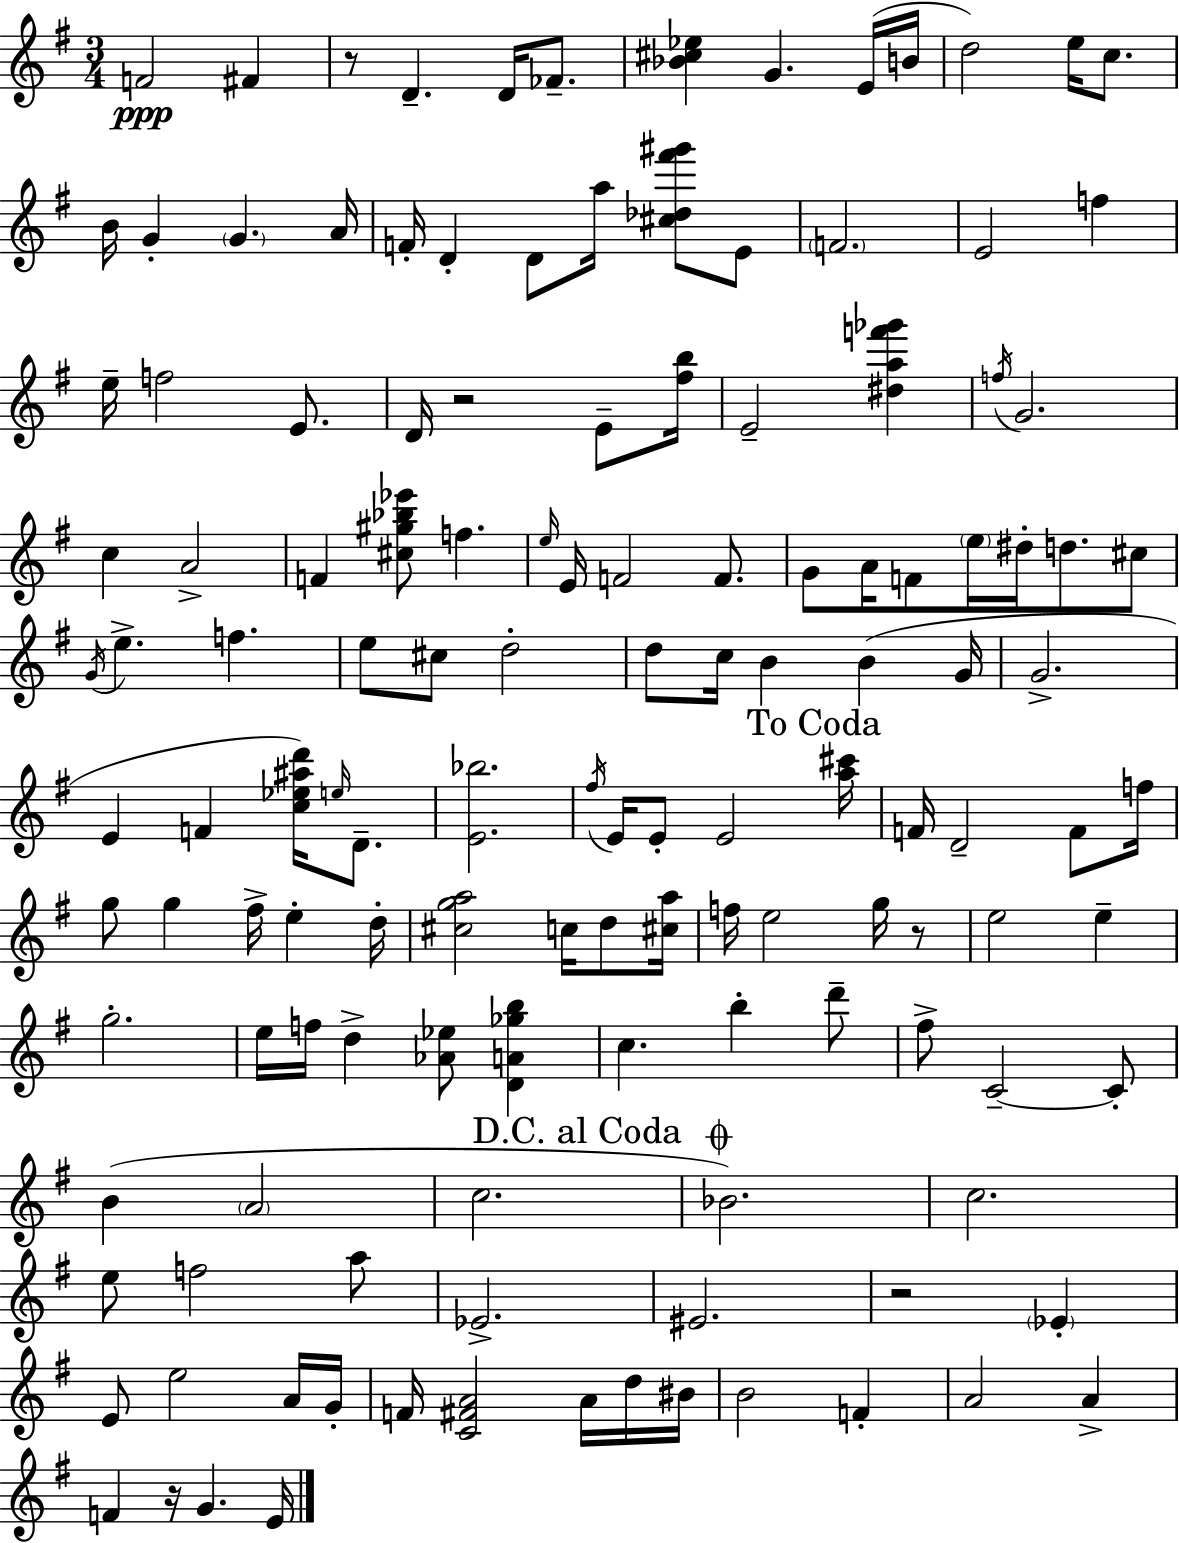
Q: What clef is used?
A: treble